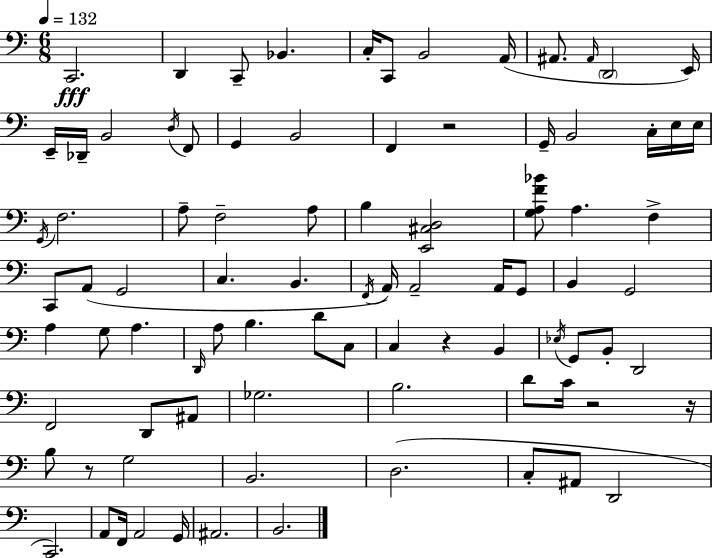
C2/h. D2/q C2/e Bb2/q. C3/s C2/e B2/h A2/s A#2/e. {A#2/s} D2/h E2/s E2/s Db2/s B2/h {D3/s} F2/e G2/q B2/h F2/q R/h G2/s B2/h C3/s E3/s E3/s {G2/s} F3/h. A3/e F3/h A3/e B3/q [E2,C#3,D3]/h [G3,A3,F4,Bb4]/e A3/q. F3/q C2/e A2/e G2/h C3/q. B2/q. {F2/s} A2/s A2/h A2/s G2/e B2/q G2/h A3/q G3/e A3/q. {D2/s} A3/e B3/q. D4/e C3/e C3/q R/q B2/q {Eb3/s} G2/e B2/e D2/h F2/h D2/e A#2/e Gb3/h. B3/h. D4/e C4/s R/h R/s B3/e R/e G3/h B2/h. D3/h. C3/e A#2/e D2/h C2/h. A2/e F2/s A2/h G2/s A#2/h. B2/h.